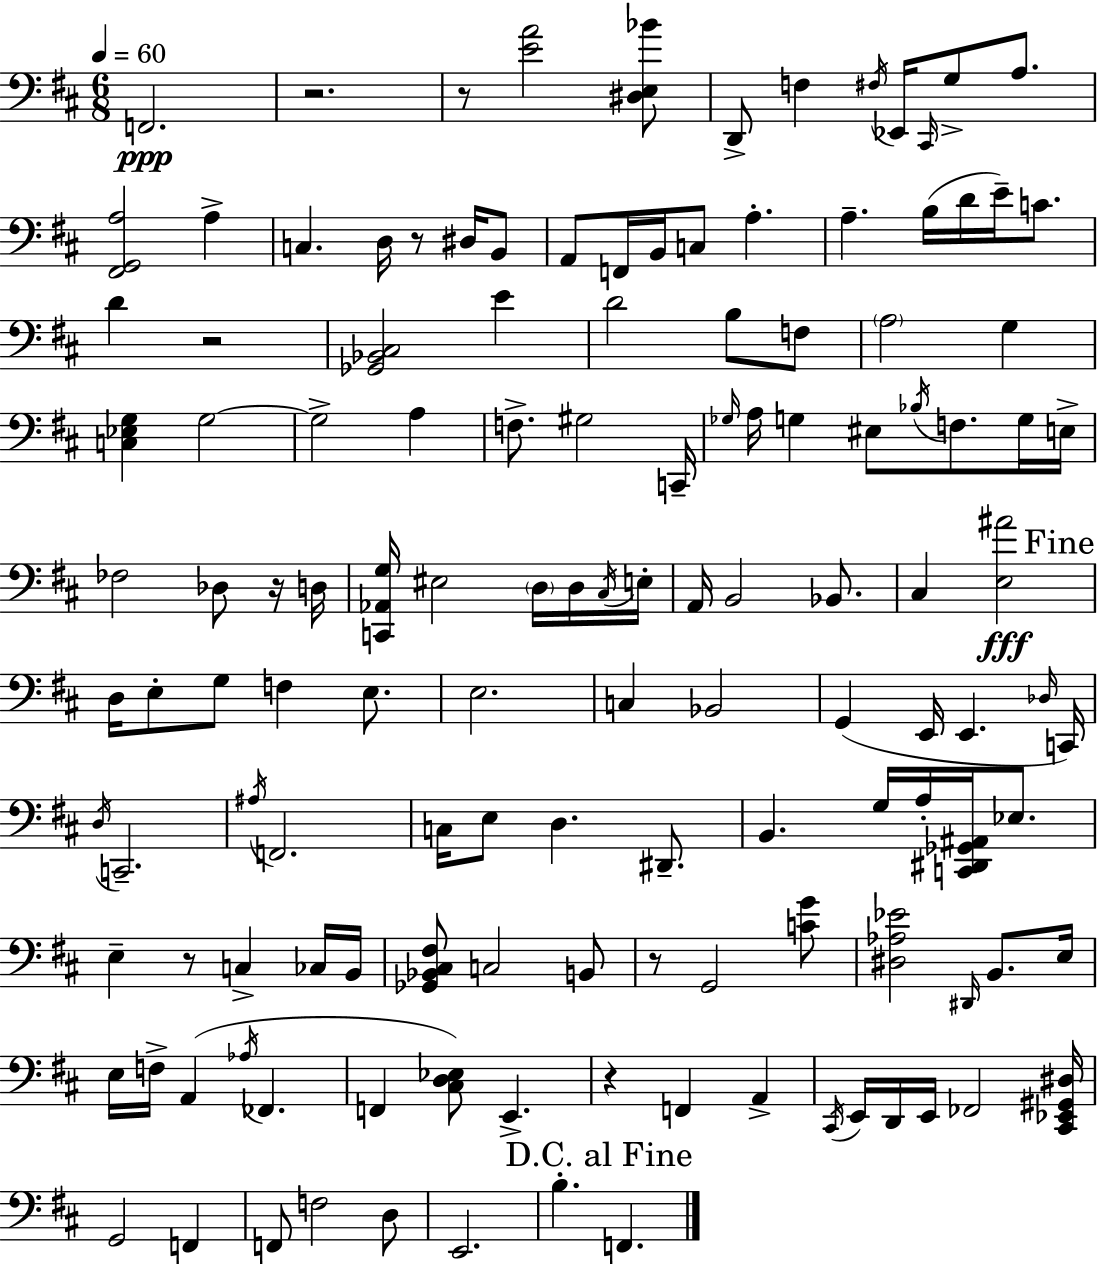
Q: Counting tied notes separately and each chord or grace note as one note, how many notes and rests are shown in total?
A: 134